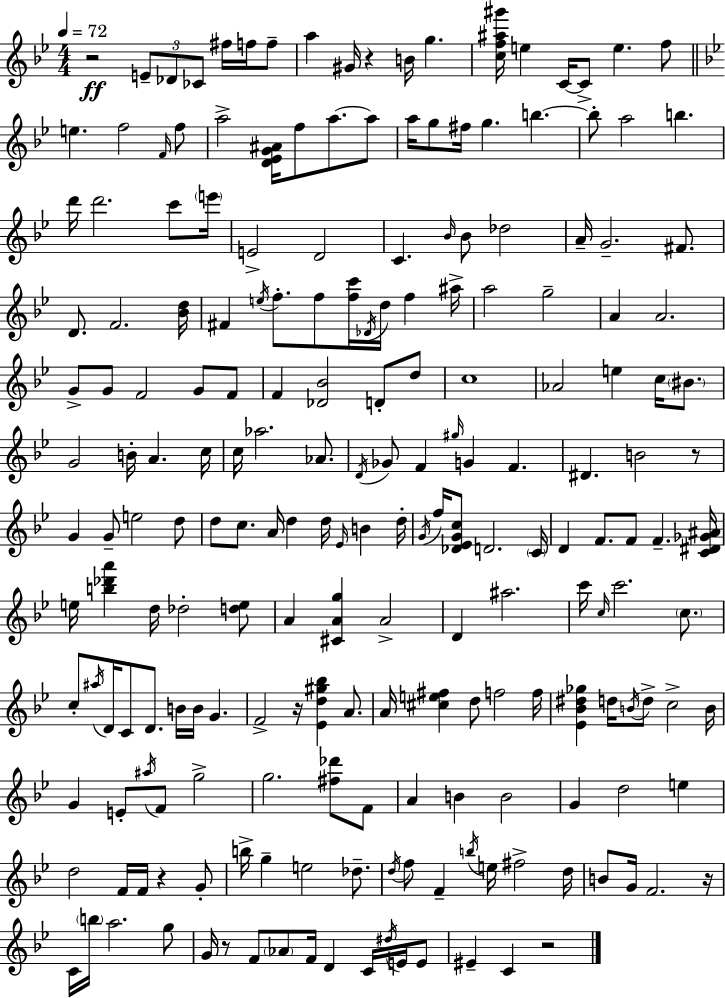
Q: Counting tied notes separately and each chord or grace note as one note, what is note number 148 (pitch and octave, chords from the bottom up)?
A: C5